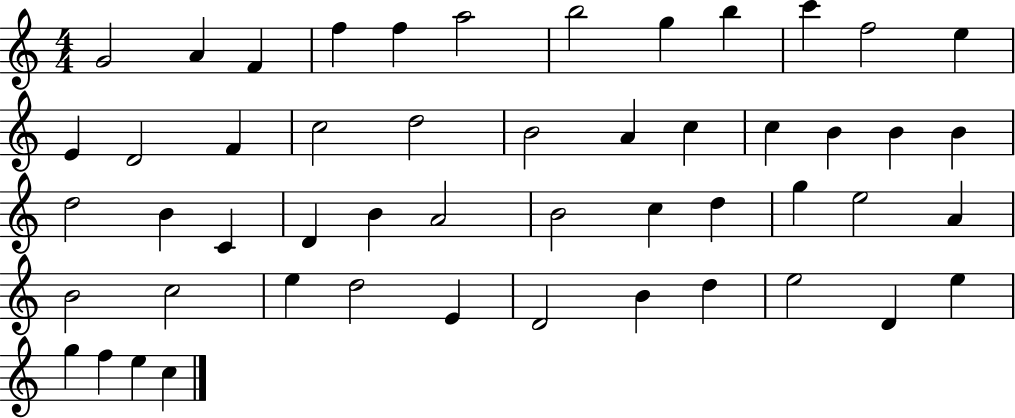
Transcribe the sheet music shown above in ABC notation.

X:1
T:
M:4/4
L:1/8
K:C
G4 A2 F2 | f2 f2 a4 | b4 g2 b2 | c'2 f4 e2 |
E2 D4 F2 | c4 d4 | B4 A2 c2 | c2 B2 B2 B2 |
d4 B2 C2 | D2 B2 A4 | B4 c2 d2 | g2 e4 A2 |
B4 c4 | e2 d4 E2 | D4 B2 d2 | e4 D2 e2 |
g2 f2 e2 c2 |]